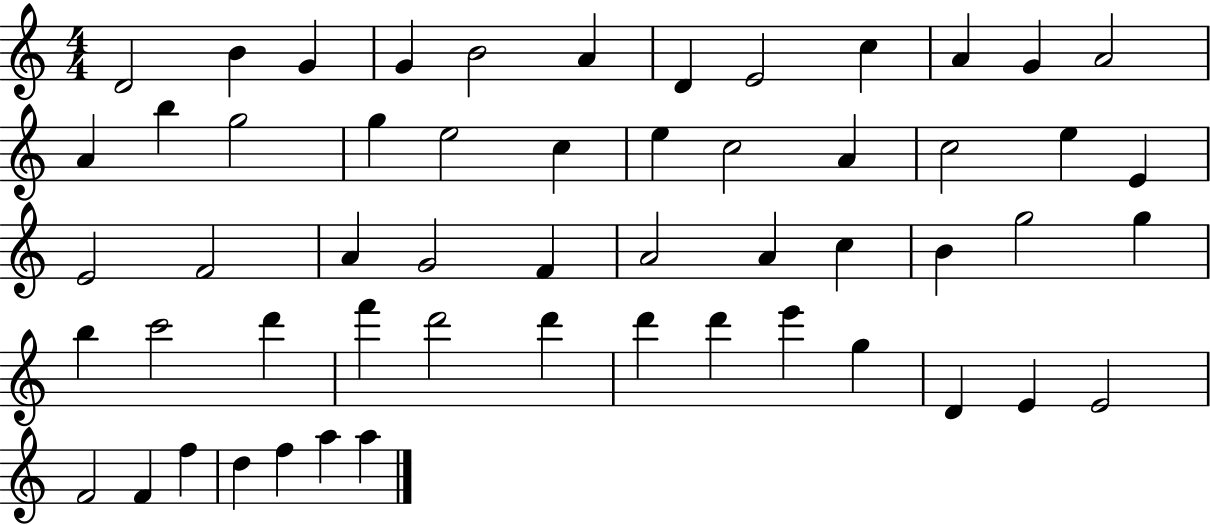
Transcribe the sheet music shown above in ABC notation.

X:1
T:
M:4/4
L:1/8
K:C
D4 B2 G2 | G2 B4 A2 | D2 E4 c2 | A2 G2 A4 |
A2 b2 g4 | g2 e4 c2 | e2 c4 A2 | c4 e2 E2 |
E4 F4 | A2 G4 F2 | A4 A2 c2 | B2 g4 g2 |
b2 c'4 d'2 | f'2 d'4 d'2 | d'2 d'2 e'2 g2 | D2 E2 E4 |
F4 F2 f2 | d2 f2 a2 a2 |]